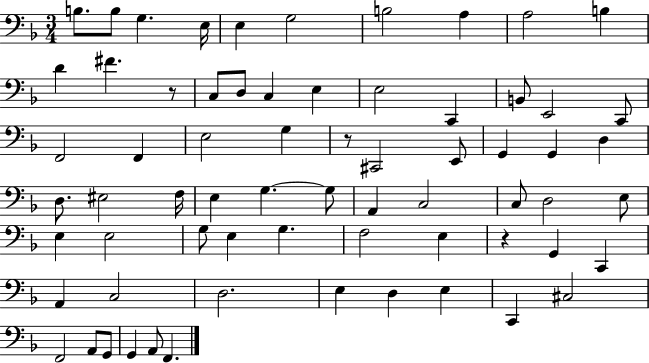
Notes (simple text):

B3/e. B3/e G3/q. E3/s E3/q G3/h B3/h A3/q A3/h B3/q D4/q F#4/q. R/e C3/e D3/e C3/q E3/q E3/h C2/q B2/e E2/h C2/e F2/h F2/q E3/h G3/q R/e C#2/h E2/e G2/q G2/q D3/q D3/e. E#3/h F3/s E3/q G3/q. G3/e A2/q C3/h C3/e D3/h E3/e E3/q E3/h G3/e E3/q G3/q. F3/h E3/q R/q G2/q C2/q A2/q C3/h D3/h. E3/q D3/q E3/q C2/q C#3/h F2/h A2/e G2/e G2/q A2/e F2/q.